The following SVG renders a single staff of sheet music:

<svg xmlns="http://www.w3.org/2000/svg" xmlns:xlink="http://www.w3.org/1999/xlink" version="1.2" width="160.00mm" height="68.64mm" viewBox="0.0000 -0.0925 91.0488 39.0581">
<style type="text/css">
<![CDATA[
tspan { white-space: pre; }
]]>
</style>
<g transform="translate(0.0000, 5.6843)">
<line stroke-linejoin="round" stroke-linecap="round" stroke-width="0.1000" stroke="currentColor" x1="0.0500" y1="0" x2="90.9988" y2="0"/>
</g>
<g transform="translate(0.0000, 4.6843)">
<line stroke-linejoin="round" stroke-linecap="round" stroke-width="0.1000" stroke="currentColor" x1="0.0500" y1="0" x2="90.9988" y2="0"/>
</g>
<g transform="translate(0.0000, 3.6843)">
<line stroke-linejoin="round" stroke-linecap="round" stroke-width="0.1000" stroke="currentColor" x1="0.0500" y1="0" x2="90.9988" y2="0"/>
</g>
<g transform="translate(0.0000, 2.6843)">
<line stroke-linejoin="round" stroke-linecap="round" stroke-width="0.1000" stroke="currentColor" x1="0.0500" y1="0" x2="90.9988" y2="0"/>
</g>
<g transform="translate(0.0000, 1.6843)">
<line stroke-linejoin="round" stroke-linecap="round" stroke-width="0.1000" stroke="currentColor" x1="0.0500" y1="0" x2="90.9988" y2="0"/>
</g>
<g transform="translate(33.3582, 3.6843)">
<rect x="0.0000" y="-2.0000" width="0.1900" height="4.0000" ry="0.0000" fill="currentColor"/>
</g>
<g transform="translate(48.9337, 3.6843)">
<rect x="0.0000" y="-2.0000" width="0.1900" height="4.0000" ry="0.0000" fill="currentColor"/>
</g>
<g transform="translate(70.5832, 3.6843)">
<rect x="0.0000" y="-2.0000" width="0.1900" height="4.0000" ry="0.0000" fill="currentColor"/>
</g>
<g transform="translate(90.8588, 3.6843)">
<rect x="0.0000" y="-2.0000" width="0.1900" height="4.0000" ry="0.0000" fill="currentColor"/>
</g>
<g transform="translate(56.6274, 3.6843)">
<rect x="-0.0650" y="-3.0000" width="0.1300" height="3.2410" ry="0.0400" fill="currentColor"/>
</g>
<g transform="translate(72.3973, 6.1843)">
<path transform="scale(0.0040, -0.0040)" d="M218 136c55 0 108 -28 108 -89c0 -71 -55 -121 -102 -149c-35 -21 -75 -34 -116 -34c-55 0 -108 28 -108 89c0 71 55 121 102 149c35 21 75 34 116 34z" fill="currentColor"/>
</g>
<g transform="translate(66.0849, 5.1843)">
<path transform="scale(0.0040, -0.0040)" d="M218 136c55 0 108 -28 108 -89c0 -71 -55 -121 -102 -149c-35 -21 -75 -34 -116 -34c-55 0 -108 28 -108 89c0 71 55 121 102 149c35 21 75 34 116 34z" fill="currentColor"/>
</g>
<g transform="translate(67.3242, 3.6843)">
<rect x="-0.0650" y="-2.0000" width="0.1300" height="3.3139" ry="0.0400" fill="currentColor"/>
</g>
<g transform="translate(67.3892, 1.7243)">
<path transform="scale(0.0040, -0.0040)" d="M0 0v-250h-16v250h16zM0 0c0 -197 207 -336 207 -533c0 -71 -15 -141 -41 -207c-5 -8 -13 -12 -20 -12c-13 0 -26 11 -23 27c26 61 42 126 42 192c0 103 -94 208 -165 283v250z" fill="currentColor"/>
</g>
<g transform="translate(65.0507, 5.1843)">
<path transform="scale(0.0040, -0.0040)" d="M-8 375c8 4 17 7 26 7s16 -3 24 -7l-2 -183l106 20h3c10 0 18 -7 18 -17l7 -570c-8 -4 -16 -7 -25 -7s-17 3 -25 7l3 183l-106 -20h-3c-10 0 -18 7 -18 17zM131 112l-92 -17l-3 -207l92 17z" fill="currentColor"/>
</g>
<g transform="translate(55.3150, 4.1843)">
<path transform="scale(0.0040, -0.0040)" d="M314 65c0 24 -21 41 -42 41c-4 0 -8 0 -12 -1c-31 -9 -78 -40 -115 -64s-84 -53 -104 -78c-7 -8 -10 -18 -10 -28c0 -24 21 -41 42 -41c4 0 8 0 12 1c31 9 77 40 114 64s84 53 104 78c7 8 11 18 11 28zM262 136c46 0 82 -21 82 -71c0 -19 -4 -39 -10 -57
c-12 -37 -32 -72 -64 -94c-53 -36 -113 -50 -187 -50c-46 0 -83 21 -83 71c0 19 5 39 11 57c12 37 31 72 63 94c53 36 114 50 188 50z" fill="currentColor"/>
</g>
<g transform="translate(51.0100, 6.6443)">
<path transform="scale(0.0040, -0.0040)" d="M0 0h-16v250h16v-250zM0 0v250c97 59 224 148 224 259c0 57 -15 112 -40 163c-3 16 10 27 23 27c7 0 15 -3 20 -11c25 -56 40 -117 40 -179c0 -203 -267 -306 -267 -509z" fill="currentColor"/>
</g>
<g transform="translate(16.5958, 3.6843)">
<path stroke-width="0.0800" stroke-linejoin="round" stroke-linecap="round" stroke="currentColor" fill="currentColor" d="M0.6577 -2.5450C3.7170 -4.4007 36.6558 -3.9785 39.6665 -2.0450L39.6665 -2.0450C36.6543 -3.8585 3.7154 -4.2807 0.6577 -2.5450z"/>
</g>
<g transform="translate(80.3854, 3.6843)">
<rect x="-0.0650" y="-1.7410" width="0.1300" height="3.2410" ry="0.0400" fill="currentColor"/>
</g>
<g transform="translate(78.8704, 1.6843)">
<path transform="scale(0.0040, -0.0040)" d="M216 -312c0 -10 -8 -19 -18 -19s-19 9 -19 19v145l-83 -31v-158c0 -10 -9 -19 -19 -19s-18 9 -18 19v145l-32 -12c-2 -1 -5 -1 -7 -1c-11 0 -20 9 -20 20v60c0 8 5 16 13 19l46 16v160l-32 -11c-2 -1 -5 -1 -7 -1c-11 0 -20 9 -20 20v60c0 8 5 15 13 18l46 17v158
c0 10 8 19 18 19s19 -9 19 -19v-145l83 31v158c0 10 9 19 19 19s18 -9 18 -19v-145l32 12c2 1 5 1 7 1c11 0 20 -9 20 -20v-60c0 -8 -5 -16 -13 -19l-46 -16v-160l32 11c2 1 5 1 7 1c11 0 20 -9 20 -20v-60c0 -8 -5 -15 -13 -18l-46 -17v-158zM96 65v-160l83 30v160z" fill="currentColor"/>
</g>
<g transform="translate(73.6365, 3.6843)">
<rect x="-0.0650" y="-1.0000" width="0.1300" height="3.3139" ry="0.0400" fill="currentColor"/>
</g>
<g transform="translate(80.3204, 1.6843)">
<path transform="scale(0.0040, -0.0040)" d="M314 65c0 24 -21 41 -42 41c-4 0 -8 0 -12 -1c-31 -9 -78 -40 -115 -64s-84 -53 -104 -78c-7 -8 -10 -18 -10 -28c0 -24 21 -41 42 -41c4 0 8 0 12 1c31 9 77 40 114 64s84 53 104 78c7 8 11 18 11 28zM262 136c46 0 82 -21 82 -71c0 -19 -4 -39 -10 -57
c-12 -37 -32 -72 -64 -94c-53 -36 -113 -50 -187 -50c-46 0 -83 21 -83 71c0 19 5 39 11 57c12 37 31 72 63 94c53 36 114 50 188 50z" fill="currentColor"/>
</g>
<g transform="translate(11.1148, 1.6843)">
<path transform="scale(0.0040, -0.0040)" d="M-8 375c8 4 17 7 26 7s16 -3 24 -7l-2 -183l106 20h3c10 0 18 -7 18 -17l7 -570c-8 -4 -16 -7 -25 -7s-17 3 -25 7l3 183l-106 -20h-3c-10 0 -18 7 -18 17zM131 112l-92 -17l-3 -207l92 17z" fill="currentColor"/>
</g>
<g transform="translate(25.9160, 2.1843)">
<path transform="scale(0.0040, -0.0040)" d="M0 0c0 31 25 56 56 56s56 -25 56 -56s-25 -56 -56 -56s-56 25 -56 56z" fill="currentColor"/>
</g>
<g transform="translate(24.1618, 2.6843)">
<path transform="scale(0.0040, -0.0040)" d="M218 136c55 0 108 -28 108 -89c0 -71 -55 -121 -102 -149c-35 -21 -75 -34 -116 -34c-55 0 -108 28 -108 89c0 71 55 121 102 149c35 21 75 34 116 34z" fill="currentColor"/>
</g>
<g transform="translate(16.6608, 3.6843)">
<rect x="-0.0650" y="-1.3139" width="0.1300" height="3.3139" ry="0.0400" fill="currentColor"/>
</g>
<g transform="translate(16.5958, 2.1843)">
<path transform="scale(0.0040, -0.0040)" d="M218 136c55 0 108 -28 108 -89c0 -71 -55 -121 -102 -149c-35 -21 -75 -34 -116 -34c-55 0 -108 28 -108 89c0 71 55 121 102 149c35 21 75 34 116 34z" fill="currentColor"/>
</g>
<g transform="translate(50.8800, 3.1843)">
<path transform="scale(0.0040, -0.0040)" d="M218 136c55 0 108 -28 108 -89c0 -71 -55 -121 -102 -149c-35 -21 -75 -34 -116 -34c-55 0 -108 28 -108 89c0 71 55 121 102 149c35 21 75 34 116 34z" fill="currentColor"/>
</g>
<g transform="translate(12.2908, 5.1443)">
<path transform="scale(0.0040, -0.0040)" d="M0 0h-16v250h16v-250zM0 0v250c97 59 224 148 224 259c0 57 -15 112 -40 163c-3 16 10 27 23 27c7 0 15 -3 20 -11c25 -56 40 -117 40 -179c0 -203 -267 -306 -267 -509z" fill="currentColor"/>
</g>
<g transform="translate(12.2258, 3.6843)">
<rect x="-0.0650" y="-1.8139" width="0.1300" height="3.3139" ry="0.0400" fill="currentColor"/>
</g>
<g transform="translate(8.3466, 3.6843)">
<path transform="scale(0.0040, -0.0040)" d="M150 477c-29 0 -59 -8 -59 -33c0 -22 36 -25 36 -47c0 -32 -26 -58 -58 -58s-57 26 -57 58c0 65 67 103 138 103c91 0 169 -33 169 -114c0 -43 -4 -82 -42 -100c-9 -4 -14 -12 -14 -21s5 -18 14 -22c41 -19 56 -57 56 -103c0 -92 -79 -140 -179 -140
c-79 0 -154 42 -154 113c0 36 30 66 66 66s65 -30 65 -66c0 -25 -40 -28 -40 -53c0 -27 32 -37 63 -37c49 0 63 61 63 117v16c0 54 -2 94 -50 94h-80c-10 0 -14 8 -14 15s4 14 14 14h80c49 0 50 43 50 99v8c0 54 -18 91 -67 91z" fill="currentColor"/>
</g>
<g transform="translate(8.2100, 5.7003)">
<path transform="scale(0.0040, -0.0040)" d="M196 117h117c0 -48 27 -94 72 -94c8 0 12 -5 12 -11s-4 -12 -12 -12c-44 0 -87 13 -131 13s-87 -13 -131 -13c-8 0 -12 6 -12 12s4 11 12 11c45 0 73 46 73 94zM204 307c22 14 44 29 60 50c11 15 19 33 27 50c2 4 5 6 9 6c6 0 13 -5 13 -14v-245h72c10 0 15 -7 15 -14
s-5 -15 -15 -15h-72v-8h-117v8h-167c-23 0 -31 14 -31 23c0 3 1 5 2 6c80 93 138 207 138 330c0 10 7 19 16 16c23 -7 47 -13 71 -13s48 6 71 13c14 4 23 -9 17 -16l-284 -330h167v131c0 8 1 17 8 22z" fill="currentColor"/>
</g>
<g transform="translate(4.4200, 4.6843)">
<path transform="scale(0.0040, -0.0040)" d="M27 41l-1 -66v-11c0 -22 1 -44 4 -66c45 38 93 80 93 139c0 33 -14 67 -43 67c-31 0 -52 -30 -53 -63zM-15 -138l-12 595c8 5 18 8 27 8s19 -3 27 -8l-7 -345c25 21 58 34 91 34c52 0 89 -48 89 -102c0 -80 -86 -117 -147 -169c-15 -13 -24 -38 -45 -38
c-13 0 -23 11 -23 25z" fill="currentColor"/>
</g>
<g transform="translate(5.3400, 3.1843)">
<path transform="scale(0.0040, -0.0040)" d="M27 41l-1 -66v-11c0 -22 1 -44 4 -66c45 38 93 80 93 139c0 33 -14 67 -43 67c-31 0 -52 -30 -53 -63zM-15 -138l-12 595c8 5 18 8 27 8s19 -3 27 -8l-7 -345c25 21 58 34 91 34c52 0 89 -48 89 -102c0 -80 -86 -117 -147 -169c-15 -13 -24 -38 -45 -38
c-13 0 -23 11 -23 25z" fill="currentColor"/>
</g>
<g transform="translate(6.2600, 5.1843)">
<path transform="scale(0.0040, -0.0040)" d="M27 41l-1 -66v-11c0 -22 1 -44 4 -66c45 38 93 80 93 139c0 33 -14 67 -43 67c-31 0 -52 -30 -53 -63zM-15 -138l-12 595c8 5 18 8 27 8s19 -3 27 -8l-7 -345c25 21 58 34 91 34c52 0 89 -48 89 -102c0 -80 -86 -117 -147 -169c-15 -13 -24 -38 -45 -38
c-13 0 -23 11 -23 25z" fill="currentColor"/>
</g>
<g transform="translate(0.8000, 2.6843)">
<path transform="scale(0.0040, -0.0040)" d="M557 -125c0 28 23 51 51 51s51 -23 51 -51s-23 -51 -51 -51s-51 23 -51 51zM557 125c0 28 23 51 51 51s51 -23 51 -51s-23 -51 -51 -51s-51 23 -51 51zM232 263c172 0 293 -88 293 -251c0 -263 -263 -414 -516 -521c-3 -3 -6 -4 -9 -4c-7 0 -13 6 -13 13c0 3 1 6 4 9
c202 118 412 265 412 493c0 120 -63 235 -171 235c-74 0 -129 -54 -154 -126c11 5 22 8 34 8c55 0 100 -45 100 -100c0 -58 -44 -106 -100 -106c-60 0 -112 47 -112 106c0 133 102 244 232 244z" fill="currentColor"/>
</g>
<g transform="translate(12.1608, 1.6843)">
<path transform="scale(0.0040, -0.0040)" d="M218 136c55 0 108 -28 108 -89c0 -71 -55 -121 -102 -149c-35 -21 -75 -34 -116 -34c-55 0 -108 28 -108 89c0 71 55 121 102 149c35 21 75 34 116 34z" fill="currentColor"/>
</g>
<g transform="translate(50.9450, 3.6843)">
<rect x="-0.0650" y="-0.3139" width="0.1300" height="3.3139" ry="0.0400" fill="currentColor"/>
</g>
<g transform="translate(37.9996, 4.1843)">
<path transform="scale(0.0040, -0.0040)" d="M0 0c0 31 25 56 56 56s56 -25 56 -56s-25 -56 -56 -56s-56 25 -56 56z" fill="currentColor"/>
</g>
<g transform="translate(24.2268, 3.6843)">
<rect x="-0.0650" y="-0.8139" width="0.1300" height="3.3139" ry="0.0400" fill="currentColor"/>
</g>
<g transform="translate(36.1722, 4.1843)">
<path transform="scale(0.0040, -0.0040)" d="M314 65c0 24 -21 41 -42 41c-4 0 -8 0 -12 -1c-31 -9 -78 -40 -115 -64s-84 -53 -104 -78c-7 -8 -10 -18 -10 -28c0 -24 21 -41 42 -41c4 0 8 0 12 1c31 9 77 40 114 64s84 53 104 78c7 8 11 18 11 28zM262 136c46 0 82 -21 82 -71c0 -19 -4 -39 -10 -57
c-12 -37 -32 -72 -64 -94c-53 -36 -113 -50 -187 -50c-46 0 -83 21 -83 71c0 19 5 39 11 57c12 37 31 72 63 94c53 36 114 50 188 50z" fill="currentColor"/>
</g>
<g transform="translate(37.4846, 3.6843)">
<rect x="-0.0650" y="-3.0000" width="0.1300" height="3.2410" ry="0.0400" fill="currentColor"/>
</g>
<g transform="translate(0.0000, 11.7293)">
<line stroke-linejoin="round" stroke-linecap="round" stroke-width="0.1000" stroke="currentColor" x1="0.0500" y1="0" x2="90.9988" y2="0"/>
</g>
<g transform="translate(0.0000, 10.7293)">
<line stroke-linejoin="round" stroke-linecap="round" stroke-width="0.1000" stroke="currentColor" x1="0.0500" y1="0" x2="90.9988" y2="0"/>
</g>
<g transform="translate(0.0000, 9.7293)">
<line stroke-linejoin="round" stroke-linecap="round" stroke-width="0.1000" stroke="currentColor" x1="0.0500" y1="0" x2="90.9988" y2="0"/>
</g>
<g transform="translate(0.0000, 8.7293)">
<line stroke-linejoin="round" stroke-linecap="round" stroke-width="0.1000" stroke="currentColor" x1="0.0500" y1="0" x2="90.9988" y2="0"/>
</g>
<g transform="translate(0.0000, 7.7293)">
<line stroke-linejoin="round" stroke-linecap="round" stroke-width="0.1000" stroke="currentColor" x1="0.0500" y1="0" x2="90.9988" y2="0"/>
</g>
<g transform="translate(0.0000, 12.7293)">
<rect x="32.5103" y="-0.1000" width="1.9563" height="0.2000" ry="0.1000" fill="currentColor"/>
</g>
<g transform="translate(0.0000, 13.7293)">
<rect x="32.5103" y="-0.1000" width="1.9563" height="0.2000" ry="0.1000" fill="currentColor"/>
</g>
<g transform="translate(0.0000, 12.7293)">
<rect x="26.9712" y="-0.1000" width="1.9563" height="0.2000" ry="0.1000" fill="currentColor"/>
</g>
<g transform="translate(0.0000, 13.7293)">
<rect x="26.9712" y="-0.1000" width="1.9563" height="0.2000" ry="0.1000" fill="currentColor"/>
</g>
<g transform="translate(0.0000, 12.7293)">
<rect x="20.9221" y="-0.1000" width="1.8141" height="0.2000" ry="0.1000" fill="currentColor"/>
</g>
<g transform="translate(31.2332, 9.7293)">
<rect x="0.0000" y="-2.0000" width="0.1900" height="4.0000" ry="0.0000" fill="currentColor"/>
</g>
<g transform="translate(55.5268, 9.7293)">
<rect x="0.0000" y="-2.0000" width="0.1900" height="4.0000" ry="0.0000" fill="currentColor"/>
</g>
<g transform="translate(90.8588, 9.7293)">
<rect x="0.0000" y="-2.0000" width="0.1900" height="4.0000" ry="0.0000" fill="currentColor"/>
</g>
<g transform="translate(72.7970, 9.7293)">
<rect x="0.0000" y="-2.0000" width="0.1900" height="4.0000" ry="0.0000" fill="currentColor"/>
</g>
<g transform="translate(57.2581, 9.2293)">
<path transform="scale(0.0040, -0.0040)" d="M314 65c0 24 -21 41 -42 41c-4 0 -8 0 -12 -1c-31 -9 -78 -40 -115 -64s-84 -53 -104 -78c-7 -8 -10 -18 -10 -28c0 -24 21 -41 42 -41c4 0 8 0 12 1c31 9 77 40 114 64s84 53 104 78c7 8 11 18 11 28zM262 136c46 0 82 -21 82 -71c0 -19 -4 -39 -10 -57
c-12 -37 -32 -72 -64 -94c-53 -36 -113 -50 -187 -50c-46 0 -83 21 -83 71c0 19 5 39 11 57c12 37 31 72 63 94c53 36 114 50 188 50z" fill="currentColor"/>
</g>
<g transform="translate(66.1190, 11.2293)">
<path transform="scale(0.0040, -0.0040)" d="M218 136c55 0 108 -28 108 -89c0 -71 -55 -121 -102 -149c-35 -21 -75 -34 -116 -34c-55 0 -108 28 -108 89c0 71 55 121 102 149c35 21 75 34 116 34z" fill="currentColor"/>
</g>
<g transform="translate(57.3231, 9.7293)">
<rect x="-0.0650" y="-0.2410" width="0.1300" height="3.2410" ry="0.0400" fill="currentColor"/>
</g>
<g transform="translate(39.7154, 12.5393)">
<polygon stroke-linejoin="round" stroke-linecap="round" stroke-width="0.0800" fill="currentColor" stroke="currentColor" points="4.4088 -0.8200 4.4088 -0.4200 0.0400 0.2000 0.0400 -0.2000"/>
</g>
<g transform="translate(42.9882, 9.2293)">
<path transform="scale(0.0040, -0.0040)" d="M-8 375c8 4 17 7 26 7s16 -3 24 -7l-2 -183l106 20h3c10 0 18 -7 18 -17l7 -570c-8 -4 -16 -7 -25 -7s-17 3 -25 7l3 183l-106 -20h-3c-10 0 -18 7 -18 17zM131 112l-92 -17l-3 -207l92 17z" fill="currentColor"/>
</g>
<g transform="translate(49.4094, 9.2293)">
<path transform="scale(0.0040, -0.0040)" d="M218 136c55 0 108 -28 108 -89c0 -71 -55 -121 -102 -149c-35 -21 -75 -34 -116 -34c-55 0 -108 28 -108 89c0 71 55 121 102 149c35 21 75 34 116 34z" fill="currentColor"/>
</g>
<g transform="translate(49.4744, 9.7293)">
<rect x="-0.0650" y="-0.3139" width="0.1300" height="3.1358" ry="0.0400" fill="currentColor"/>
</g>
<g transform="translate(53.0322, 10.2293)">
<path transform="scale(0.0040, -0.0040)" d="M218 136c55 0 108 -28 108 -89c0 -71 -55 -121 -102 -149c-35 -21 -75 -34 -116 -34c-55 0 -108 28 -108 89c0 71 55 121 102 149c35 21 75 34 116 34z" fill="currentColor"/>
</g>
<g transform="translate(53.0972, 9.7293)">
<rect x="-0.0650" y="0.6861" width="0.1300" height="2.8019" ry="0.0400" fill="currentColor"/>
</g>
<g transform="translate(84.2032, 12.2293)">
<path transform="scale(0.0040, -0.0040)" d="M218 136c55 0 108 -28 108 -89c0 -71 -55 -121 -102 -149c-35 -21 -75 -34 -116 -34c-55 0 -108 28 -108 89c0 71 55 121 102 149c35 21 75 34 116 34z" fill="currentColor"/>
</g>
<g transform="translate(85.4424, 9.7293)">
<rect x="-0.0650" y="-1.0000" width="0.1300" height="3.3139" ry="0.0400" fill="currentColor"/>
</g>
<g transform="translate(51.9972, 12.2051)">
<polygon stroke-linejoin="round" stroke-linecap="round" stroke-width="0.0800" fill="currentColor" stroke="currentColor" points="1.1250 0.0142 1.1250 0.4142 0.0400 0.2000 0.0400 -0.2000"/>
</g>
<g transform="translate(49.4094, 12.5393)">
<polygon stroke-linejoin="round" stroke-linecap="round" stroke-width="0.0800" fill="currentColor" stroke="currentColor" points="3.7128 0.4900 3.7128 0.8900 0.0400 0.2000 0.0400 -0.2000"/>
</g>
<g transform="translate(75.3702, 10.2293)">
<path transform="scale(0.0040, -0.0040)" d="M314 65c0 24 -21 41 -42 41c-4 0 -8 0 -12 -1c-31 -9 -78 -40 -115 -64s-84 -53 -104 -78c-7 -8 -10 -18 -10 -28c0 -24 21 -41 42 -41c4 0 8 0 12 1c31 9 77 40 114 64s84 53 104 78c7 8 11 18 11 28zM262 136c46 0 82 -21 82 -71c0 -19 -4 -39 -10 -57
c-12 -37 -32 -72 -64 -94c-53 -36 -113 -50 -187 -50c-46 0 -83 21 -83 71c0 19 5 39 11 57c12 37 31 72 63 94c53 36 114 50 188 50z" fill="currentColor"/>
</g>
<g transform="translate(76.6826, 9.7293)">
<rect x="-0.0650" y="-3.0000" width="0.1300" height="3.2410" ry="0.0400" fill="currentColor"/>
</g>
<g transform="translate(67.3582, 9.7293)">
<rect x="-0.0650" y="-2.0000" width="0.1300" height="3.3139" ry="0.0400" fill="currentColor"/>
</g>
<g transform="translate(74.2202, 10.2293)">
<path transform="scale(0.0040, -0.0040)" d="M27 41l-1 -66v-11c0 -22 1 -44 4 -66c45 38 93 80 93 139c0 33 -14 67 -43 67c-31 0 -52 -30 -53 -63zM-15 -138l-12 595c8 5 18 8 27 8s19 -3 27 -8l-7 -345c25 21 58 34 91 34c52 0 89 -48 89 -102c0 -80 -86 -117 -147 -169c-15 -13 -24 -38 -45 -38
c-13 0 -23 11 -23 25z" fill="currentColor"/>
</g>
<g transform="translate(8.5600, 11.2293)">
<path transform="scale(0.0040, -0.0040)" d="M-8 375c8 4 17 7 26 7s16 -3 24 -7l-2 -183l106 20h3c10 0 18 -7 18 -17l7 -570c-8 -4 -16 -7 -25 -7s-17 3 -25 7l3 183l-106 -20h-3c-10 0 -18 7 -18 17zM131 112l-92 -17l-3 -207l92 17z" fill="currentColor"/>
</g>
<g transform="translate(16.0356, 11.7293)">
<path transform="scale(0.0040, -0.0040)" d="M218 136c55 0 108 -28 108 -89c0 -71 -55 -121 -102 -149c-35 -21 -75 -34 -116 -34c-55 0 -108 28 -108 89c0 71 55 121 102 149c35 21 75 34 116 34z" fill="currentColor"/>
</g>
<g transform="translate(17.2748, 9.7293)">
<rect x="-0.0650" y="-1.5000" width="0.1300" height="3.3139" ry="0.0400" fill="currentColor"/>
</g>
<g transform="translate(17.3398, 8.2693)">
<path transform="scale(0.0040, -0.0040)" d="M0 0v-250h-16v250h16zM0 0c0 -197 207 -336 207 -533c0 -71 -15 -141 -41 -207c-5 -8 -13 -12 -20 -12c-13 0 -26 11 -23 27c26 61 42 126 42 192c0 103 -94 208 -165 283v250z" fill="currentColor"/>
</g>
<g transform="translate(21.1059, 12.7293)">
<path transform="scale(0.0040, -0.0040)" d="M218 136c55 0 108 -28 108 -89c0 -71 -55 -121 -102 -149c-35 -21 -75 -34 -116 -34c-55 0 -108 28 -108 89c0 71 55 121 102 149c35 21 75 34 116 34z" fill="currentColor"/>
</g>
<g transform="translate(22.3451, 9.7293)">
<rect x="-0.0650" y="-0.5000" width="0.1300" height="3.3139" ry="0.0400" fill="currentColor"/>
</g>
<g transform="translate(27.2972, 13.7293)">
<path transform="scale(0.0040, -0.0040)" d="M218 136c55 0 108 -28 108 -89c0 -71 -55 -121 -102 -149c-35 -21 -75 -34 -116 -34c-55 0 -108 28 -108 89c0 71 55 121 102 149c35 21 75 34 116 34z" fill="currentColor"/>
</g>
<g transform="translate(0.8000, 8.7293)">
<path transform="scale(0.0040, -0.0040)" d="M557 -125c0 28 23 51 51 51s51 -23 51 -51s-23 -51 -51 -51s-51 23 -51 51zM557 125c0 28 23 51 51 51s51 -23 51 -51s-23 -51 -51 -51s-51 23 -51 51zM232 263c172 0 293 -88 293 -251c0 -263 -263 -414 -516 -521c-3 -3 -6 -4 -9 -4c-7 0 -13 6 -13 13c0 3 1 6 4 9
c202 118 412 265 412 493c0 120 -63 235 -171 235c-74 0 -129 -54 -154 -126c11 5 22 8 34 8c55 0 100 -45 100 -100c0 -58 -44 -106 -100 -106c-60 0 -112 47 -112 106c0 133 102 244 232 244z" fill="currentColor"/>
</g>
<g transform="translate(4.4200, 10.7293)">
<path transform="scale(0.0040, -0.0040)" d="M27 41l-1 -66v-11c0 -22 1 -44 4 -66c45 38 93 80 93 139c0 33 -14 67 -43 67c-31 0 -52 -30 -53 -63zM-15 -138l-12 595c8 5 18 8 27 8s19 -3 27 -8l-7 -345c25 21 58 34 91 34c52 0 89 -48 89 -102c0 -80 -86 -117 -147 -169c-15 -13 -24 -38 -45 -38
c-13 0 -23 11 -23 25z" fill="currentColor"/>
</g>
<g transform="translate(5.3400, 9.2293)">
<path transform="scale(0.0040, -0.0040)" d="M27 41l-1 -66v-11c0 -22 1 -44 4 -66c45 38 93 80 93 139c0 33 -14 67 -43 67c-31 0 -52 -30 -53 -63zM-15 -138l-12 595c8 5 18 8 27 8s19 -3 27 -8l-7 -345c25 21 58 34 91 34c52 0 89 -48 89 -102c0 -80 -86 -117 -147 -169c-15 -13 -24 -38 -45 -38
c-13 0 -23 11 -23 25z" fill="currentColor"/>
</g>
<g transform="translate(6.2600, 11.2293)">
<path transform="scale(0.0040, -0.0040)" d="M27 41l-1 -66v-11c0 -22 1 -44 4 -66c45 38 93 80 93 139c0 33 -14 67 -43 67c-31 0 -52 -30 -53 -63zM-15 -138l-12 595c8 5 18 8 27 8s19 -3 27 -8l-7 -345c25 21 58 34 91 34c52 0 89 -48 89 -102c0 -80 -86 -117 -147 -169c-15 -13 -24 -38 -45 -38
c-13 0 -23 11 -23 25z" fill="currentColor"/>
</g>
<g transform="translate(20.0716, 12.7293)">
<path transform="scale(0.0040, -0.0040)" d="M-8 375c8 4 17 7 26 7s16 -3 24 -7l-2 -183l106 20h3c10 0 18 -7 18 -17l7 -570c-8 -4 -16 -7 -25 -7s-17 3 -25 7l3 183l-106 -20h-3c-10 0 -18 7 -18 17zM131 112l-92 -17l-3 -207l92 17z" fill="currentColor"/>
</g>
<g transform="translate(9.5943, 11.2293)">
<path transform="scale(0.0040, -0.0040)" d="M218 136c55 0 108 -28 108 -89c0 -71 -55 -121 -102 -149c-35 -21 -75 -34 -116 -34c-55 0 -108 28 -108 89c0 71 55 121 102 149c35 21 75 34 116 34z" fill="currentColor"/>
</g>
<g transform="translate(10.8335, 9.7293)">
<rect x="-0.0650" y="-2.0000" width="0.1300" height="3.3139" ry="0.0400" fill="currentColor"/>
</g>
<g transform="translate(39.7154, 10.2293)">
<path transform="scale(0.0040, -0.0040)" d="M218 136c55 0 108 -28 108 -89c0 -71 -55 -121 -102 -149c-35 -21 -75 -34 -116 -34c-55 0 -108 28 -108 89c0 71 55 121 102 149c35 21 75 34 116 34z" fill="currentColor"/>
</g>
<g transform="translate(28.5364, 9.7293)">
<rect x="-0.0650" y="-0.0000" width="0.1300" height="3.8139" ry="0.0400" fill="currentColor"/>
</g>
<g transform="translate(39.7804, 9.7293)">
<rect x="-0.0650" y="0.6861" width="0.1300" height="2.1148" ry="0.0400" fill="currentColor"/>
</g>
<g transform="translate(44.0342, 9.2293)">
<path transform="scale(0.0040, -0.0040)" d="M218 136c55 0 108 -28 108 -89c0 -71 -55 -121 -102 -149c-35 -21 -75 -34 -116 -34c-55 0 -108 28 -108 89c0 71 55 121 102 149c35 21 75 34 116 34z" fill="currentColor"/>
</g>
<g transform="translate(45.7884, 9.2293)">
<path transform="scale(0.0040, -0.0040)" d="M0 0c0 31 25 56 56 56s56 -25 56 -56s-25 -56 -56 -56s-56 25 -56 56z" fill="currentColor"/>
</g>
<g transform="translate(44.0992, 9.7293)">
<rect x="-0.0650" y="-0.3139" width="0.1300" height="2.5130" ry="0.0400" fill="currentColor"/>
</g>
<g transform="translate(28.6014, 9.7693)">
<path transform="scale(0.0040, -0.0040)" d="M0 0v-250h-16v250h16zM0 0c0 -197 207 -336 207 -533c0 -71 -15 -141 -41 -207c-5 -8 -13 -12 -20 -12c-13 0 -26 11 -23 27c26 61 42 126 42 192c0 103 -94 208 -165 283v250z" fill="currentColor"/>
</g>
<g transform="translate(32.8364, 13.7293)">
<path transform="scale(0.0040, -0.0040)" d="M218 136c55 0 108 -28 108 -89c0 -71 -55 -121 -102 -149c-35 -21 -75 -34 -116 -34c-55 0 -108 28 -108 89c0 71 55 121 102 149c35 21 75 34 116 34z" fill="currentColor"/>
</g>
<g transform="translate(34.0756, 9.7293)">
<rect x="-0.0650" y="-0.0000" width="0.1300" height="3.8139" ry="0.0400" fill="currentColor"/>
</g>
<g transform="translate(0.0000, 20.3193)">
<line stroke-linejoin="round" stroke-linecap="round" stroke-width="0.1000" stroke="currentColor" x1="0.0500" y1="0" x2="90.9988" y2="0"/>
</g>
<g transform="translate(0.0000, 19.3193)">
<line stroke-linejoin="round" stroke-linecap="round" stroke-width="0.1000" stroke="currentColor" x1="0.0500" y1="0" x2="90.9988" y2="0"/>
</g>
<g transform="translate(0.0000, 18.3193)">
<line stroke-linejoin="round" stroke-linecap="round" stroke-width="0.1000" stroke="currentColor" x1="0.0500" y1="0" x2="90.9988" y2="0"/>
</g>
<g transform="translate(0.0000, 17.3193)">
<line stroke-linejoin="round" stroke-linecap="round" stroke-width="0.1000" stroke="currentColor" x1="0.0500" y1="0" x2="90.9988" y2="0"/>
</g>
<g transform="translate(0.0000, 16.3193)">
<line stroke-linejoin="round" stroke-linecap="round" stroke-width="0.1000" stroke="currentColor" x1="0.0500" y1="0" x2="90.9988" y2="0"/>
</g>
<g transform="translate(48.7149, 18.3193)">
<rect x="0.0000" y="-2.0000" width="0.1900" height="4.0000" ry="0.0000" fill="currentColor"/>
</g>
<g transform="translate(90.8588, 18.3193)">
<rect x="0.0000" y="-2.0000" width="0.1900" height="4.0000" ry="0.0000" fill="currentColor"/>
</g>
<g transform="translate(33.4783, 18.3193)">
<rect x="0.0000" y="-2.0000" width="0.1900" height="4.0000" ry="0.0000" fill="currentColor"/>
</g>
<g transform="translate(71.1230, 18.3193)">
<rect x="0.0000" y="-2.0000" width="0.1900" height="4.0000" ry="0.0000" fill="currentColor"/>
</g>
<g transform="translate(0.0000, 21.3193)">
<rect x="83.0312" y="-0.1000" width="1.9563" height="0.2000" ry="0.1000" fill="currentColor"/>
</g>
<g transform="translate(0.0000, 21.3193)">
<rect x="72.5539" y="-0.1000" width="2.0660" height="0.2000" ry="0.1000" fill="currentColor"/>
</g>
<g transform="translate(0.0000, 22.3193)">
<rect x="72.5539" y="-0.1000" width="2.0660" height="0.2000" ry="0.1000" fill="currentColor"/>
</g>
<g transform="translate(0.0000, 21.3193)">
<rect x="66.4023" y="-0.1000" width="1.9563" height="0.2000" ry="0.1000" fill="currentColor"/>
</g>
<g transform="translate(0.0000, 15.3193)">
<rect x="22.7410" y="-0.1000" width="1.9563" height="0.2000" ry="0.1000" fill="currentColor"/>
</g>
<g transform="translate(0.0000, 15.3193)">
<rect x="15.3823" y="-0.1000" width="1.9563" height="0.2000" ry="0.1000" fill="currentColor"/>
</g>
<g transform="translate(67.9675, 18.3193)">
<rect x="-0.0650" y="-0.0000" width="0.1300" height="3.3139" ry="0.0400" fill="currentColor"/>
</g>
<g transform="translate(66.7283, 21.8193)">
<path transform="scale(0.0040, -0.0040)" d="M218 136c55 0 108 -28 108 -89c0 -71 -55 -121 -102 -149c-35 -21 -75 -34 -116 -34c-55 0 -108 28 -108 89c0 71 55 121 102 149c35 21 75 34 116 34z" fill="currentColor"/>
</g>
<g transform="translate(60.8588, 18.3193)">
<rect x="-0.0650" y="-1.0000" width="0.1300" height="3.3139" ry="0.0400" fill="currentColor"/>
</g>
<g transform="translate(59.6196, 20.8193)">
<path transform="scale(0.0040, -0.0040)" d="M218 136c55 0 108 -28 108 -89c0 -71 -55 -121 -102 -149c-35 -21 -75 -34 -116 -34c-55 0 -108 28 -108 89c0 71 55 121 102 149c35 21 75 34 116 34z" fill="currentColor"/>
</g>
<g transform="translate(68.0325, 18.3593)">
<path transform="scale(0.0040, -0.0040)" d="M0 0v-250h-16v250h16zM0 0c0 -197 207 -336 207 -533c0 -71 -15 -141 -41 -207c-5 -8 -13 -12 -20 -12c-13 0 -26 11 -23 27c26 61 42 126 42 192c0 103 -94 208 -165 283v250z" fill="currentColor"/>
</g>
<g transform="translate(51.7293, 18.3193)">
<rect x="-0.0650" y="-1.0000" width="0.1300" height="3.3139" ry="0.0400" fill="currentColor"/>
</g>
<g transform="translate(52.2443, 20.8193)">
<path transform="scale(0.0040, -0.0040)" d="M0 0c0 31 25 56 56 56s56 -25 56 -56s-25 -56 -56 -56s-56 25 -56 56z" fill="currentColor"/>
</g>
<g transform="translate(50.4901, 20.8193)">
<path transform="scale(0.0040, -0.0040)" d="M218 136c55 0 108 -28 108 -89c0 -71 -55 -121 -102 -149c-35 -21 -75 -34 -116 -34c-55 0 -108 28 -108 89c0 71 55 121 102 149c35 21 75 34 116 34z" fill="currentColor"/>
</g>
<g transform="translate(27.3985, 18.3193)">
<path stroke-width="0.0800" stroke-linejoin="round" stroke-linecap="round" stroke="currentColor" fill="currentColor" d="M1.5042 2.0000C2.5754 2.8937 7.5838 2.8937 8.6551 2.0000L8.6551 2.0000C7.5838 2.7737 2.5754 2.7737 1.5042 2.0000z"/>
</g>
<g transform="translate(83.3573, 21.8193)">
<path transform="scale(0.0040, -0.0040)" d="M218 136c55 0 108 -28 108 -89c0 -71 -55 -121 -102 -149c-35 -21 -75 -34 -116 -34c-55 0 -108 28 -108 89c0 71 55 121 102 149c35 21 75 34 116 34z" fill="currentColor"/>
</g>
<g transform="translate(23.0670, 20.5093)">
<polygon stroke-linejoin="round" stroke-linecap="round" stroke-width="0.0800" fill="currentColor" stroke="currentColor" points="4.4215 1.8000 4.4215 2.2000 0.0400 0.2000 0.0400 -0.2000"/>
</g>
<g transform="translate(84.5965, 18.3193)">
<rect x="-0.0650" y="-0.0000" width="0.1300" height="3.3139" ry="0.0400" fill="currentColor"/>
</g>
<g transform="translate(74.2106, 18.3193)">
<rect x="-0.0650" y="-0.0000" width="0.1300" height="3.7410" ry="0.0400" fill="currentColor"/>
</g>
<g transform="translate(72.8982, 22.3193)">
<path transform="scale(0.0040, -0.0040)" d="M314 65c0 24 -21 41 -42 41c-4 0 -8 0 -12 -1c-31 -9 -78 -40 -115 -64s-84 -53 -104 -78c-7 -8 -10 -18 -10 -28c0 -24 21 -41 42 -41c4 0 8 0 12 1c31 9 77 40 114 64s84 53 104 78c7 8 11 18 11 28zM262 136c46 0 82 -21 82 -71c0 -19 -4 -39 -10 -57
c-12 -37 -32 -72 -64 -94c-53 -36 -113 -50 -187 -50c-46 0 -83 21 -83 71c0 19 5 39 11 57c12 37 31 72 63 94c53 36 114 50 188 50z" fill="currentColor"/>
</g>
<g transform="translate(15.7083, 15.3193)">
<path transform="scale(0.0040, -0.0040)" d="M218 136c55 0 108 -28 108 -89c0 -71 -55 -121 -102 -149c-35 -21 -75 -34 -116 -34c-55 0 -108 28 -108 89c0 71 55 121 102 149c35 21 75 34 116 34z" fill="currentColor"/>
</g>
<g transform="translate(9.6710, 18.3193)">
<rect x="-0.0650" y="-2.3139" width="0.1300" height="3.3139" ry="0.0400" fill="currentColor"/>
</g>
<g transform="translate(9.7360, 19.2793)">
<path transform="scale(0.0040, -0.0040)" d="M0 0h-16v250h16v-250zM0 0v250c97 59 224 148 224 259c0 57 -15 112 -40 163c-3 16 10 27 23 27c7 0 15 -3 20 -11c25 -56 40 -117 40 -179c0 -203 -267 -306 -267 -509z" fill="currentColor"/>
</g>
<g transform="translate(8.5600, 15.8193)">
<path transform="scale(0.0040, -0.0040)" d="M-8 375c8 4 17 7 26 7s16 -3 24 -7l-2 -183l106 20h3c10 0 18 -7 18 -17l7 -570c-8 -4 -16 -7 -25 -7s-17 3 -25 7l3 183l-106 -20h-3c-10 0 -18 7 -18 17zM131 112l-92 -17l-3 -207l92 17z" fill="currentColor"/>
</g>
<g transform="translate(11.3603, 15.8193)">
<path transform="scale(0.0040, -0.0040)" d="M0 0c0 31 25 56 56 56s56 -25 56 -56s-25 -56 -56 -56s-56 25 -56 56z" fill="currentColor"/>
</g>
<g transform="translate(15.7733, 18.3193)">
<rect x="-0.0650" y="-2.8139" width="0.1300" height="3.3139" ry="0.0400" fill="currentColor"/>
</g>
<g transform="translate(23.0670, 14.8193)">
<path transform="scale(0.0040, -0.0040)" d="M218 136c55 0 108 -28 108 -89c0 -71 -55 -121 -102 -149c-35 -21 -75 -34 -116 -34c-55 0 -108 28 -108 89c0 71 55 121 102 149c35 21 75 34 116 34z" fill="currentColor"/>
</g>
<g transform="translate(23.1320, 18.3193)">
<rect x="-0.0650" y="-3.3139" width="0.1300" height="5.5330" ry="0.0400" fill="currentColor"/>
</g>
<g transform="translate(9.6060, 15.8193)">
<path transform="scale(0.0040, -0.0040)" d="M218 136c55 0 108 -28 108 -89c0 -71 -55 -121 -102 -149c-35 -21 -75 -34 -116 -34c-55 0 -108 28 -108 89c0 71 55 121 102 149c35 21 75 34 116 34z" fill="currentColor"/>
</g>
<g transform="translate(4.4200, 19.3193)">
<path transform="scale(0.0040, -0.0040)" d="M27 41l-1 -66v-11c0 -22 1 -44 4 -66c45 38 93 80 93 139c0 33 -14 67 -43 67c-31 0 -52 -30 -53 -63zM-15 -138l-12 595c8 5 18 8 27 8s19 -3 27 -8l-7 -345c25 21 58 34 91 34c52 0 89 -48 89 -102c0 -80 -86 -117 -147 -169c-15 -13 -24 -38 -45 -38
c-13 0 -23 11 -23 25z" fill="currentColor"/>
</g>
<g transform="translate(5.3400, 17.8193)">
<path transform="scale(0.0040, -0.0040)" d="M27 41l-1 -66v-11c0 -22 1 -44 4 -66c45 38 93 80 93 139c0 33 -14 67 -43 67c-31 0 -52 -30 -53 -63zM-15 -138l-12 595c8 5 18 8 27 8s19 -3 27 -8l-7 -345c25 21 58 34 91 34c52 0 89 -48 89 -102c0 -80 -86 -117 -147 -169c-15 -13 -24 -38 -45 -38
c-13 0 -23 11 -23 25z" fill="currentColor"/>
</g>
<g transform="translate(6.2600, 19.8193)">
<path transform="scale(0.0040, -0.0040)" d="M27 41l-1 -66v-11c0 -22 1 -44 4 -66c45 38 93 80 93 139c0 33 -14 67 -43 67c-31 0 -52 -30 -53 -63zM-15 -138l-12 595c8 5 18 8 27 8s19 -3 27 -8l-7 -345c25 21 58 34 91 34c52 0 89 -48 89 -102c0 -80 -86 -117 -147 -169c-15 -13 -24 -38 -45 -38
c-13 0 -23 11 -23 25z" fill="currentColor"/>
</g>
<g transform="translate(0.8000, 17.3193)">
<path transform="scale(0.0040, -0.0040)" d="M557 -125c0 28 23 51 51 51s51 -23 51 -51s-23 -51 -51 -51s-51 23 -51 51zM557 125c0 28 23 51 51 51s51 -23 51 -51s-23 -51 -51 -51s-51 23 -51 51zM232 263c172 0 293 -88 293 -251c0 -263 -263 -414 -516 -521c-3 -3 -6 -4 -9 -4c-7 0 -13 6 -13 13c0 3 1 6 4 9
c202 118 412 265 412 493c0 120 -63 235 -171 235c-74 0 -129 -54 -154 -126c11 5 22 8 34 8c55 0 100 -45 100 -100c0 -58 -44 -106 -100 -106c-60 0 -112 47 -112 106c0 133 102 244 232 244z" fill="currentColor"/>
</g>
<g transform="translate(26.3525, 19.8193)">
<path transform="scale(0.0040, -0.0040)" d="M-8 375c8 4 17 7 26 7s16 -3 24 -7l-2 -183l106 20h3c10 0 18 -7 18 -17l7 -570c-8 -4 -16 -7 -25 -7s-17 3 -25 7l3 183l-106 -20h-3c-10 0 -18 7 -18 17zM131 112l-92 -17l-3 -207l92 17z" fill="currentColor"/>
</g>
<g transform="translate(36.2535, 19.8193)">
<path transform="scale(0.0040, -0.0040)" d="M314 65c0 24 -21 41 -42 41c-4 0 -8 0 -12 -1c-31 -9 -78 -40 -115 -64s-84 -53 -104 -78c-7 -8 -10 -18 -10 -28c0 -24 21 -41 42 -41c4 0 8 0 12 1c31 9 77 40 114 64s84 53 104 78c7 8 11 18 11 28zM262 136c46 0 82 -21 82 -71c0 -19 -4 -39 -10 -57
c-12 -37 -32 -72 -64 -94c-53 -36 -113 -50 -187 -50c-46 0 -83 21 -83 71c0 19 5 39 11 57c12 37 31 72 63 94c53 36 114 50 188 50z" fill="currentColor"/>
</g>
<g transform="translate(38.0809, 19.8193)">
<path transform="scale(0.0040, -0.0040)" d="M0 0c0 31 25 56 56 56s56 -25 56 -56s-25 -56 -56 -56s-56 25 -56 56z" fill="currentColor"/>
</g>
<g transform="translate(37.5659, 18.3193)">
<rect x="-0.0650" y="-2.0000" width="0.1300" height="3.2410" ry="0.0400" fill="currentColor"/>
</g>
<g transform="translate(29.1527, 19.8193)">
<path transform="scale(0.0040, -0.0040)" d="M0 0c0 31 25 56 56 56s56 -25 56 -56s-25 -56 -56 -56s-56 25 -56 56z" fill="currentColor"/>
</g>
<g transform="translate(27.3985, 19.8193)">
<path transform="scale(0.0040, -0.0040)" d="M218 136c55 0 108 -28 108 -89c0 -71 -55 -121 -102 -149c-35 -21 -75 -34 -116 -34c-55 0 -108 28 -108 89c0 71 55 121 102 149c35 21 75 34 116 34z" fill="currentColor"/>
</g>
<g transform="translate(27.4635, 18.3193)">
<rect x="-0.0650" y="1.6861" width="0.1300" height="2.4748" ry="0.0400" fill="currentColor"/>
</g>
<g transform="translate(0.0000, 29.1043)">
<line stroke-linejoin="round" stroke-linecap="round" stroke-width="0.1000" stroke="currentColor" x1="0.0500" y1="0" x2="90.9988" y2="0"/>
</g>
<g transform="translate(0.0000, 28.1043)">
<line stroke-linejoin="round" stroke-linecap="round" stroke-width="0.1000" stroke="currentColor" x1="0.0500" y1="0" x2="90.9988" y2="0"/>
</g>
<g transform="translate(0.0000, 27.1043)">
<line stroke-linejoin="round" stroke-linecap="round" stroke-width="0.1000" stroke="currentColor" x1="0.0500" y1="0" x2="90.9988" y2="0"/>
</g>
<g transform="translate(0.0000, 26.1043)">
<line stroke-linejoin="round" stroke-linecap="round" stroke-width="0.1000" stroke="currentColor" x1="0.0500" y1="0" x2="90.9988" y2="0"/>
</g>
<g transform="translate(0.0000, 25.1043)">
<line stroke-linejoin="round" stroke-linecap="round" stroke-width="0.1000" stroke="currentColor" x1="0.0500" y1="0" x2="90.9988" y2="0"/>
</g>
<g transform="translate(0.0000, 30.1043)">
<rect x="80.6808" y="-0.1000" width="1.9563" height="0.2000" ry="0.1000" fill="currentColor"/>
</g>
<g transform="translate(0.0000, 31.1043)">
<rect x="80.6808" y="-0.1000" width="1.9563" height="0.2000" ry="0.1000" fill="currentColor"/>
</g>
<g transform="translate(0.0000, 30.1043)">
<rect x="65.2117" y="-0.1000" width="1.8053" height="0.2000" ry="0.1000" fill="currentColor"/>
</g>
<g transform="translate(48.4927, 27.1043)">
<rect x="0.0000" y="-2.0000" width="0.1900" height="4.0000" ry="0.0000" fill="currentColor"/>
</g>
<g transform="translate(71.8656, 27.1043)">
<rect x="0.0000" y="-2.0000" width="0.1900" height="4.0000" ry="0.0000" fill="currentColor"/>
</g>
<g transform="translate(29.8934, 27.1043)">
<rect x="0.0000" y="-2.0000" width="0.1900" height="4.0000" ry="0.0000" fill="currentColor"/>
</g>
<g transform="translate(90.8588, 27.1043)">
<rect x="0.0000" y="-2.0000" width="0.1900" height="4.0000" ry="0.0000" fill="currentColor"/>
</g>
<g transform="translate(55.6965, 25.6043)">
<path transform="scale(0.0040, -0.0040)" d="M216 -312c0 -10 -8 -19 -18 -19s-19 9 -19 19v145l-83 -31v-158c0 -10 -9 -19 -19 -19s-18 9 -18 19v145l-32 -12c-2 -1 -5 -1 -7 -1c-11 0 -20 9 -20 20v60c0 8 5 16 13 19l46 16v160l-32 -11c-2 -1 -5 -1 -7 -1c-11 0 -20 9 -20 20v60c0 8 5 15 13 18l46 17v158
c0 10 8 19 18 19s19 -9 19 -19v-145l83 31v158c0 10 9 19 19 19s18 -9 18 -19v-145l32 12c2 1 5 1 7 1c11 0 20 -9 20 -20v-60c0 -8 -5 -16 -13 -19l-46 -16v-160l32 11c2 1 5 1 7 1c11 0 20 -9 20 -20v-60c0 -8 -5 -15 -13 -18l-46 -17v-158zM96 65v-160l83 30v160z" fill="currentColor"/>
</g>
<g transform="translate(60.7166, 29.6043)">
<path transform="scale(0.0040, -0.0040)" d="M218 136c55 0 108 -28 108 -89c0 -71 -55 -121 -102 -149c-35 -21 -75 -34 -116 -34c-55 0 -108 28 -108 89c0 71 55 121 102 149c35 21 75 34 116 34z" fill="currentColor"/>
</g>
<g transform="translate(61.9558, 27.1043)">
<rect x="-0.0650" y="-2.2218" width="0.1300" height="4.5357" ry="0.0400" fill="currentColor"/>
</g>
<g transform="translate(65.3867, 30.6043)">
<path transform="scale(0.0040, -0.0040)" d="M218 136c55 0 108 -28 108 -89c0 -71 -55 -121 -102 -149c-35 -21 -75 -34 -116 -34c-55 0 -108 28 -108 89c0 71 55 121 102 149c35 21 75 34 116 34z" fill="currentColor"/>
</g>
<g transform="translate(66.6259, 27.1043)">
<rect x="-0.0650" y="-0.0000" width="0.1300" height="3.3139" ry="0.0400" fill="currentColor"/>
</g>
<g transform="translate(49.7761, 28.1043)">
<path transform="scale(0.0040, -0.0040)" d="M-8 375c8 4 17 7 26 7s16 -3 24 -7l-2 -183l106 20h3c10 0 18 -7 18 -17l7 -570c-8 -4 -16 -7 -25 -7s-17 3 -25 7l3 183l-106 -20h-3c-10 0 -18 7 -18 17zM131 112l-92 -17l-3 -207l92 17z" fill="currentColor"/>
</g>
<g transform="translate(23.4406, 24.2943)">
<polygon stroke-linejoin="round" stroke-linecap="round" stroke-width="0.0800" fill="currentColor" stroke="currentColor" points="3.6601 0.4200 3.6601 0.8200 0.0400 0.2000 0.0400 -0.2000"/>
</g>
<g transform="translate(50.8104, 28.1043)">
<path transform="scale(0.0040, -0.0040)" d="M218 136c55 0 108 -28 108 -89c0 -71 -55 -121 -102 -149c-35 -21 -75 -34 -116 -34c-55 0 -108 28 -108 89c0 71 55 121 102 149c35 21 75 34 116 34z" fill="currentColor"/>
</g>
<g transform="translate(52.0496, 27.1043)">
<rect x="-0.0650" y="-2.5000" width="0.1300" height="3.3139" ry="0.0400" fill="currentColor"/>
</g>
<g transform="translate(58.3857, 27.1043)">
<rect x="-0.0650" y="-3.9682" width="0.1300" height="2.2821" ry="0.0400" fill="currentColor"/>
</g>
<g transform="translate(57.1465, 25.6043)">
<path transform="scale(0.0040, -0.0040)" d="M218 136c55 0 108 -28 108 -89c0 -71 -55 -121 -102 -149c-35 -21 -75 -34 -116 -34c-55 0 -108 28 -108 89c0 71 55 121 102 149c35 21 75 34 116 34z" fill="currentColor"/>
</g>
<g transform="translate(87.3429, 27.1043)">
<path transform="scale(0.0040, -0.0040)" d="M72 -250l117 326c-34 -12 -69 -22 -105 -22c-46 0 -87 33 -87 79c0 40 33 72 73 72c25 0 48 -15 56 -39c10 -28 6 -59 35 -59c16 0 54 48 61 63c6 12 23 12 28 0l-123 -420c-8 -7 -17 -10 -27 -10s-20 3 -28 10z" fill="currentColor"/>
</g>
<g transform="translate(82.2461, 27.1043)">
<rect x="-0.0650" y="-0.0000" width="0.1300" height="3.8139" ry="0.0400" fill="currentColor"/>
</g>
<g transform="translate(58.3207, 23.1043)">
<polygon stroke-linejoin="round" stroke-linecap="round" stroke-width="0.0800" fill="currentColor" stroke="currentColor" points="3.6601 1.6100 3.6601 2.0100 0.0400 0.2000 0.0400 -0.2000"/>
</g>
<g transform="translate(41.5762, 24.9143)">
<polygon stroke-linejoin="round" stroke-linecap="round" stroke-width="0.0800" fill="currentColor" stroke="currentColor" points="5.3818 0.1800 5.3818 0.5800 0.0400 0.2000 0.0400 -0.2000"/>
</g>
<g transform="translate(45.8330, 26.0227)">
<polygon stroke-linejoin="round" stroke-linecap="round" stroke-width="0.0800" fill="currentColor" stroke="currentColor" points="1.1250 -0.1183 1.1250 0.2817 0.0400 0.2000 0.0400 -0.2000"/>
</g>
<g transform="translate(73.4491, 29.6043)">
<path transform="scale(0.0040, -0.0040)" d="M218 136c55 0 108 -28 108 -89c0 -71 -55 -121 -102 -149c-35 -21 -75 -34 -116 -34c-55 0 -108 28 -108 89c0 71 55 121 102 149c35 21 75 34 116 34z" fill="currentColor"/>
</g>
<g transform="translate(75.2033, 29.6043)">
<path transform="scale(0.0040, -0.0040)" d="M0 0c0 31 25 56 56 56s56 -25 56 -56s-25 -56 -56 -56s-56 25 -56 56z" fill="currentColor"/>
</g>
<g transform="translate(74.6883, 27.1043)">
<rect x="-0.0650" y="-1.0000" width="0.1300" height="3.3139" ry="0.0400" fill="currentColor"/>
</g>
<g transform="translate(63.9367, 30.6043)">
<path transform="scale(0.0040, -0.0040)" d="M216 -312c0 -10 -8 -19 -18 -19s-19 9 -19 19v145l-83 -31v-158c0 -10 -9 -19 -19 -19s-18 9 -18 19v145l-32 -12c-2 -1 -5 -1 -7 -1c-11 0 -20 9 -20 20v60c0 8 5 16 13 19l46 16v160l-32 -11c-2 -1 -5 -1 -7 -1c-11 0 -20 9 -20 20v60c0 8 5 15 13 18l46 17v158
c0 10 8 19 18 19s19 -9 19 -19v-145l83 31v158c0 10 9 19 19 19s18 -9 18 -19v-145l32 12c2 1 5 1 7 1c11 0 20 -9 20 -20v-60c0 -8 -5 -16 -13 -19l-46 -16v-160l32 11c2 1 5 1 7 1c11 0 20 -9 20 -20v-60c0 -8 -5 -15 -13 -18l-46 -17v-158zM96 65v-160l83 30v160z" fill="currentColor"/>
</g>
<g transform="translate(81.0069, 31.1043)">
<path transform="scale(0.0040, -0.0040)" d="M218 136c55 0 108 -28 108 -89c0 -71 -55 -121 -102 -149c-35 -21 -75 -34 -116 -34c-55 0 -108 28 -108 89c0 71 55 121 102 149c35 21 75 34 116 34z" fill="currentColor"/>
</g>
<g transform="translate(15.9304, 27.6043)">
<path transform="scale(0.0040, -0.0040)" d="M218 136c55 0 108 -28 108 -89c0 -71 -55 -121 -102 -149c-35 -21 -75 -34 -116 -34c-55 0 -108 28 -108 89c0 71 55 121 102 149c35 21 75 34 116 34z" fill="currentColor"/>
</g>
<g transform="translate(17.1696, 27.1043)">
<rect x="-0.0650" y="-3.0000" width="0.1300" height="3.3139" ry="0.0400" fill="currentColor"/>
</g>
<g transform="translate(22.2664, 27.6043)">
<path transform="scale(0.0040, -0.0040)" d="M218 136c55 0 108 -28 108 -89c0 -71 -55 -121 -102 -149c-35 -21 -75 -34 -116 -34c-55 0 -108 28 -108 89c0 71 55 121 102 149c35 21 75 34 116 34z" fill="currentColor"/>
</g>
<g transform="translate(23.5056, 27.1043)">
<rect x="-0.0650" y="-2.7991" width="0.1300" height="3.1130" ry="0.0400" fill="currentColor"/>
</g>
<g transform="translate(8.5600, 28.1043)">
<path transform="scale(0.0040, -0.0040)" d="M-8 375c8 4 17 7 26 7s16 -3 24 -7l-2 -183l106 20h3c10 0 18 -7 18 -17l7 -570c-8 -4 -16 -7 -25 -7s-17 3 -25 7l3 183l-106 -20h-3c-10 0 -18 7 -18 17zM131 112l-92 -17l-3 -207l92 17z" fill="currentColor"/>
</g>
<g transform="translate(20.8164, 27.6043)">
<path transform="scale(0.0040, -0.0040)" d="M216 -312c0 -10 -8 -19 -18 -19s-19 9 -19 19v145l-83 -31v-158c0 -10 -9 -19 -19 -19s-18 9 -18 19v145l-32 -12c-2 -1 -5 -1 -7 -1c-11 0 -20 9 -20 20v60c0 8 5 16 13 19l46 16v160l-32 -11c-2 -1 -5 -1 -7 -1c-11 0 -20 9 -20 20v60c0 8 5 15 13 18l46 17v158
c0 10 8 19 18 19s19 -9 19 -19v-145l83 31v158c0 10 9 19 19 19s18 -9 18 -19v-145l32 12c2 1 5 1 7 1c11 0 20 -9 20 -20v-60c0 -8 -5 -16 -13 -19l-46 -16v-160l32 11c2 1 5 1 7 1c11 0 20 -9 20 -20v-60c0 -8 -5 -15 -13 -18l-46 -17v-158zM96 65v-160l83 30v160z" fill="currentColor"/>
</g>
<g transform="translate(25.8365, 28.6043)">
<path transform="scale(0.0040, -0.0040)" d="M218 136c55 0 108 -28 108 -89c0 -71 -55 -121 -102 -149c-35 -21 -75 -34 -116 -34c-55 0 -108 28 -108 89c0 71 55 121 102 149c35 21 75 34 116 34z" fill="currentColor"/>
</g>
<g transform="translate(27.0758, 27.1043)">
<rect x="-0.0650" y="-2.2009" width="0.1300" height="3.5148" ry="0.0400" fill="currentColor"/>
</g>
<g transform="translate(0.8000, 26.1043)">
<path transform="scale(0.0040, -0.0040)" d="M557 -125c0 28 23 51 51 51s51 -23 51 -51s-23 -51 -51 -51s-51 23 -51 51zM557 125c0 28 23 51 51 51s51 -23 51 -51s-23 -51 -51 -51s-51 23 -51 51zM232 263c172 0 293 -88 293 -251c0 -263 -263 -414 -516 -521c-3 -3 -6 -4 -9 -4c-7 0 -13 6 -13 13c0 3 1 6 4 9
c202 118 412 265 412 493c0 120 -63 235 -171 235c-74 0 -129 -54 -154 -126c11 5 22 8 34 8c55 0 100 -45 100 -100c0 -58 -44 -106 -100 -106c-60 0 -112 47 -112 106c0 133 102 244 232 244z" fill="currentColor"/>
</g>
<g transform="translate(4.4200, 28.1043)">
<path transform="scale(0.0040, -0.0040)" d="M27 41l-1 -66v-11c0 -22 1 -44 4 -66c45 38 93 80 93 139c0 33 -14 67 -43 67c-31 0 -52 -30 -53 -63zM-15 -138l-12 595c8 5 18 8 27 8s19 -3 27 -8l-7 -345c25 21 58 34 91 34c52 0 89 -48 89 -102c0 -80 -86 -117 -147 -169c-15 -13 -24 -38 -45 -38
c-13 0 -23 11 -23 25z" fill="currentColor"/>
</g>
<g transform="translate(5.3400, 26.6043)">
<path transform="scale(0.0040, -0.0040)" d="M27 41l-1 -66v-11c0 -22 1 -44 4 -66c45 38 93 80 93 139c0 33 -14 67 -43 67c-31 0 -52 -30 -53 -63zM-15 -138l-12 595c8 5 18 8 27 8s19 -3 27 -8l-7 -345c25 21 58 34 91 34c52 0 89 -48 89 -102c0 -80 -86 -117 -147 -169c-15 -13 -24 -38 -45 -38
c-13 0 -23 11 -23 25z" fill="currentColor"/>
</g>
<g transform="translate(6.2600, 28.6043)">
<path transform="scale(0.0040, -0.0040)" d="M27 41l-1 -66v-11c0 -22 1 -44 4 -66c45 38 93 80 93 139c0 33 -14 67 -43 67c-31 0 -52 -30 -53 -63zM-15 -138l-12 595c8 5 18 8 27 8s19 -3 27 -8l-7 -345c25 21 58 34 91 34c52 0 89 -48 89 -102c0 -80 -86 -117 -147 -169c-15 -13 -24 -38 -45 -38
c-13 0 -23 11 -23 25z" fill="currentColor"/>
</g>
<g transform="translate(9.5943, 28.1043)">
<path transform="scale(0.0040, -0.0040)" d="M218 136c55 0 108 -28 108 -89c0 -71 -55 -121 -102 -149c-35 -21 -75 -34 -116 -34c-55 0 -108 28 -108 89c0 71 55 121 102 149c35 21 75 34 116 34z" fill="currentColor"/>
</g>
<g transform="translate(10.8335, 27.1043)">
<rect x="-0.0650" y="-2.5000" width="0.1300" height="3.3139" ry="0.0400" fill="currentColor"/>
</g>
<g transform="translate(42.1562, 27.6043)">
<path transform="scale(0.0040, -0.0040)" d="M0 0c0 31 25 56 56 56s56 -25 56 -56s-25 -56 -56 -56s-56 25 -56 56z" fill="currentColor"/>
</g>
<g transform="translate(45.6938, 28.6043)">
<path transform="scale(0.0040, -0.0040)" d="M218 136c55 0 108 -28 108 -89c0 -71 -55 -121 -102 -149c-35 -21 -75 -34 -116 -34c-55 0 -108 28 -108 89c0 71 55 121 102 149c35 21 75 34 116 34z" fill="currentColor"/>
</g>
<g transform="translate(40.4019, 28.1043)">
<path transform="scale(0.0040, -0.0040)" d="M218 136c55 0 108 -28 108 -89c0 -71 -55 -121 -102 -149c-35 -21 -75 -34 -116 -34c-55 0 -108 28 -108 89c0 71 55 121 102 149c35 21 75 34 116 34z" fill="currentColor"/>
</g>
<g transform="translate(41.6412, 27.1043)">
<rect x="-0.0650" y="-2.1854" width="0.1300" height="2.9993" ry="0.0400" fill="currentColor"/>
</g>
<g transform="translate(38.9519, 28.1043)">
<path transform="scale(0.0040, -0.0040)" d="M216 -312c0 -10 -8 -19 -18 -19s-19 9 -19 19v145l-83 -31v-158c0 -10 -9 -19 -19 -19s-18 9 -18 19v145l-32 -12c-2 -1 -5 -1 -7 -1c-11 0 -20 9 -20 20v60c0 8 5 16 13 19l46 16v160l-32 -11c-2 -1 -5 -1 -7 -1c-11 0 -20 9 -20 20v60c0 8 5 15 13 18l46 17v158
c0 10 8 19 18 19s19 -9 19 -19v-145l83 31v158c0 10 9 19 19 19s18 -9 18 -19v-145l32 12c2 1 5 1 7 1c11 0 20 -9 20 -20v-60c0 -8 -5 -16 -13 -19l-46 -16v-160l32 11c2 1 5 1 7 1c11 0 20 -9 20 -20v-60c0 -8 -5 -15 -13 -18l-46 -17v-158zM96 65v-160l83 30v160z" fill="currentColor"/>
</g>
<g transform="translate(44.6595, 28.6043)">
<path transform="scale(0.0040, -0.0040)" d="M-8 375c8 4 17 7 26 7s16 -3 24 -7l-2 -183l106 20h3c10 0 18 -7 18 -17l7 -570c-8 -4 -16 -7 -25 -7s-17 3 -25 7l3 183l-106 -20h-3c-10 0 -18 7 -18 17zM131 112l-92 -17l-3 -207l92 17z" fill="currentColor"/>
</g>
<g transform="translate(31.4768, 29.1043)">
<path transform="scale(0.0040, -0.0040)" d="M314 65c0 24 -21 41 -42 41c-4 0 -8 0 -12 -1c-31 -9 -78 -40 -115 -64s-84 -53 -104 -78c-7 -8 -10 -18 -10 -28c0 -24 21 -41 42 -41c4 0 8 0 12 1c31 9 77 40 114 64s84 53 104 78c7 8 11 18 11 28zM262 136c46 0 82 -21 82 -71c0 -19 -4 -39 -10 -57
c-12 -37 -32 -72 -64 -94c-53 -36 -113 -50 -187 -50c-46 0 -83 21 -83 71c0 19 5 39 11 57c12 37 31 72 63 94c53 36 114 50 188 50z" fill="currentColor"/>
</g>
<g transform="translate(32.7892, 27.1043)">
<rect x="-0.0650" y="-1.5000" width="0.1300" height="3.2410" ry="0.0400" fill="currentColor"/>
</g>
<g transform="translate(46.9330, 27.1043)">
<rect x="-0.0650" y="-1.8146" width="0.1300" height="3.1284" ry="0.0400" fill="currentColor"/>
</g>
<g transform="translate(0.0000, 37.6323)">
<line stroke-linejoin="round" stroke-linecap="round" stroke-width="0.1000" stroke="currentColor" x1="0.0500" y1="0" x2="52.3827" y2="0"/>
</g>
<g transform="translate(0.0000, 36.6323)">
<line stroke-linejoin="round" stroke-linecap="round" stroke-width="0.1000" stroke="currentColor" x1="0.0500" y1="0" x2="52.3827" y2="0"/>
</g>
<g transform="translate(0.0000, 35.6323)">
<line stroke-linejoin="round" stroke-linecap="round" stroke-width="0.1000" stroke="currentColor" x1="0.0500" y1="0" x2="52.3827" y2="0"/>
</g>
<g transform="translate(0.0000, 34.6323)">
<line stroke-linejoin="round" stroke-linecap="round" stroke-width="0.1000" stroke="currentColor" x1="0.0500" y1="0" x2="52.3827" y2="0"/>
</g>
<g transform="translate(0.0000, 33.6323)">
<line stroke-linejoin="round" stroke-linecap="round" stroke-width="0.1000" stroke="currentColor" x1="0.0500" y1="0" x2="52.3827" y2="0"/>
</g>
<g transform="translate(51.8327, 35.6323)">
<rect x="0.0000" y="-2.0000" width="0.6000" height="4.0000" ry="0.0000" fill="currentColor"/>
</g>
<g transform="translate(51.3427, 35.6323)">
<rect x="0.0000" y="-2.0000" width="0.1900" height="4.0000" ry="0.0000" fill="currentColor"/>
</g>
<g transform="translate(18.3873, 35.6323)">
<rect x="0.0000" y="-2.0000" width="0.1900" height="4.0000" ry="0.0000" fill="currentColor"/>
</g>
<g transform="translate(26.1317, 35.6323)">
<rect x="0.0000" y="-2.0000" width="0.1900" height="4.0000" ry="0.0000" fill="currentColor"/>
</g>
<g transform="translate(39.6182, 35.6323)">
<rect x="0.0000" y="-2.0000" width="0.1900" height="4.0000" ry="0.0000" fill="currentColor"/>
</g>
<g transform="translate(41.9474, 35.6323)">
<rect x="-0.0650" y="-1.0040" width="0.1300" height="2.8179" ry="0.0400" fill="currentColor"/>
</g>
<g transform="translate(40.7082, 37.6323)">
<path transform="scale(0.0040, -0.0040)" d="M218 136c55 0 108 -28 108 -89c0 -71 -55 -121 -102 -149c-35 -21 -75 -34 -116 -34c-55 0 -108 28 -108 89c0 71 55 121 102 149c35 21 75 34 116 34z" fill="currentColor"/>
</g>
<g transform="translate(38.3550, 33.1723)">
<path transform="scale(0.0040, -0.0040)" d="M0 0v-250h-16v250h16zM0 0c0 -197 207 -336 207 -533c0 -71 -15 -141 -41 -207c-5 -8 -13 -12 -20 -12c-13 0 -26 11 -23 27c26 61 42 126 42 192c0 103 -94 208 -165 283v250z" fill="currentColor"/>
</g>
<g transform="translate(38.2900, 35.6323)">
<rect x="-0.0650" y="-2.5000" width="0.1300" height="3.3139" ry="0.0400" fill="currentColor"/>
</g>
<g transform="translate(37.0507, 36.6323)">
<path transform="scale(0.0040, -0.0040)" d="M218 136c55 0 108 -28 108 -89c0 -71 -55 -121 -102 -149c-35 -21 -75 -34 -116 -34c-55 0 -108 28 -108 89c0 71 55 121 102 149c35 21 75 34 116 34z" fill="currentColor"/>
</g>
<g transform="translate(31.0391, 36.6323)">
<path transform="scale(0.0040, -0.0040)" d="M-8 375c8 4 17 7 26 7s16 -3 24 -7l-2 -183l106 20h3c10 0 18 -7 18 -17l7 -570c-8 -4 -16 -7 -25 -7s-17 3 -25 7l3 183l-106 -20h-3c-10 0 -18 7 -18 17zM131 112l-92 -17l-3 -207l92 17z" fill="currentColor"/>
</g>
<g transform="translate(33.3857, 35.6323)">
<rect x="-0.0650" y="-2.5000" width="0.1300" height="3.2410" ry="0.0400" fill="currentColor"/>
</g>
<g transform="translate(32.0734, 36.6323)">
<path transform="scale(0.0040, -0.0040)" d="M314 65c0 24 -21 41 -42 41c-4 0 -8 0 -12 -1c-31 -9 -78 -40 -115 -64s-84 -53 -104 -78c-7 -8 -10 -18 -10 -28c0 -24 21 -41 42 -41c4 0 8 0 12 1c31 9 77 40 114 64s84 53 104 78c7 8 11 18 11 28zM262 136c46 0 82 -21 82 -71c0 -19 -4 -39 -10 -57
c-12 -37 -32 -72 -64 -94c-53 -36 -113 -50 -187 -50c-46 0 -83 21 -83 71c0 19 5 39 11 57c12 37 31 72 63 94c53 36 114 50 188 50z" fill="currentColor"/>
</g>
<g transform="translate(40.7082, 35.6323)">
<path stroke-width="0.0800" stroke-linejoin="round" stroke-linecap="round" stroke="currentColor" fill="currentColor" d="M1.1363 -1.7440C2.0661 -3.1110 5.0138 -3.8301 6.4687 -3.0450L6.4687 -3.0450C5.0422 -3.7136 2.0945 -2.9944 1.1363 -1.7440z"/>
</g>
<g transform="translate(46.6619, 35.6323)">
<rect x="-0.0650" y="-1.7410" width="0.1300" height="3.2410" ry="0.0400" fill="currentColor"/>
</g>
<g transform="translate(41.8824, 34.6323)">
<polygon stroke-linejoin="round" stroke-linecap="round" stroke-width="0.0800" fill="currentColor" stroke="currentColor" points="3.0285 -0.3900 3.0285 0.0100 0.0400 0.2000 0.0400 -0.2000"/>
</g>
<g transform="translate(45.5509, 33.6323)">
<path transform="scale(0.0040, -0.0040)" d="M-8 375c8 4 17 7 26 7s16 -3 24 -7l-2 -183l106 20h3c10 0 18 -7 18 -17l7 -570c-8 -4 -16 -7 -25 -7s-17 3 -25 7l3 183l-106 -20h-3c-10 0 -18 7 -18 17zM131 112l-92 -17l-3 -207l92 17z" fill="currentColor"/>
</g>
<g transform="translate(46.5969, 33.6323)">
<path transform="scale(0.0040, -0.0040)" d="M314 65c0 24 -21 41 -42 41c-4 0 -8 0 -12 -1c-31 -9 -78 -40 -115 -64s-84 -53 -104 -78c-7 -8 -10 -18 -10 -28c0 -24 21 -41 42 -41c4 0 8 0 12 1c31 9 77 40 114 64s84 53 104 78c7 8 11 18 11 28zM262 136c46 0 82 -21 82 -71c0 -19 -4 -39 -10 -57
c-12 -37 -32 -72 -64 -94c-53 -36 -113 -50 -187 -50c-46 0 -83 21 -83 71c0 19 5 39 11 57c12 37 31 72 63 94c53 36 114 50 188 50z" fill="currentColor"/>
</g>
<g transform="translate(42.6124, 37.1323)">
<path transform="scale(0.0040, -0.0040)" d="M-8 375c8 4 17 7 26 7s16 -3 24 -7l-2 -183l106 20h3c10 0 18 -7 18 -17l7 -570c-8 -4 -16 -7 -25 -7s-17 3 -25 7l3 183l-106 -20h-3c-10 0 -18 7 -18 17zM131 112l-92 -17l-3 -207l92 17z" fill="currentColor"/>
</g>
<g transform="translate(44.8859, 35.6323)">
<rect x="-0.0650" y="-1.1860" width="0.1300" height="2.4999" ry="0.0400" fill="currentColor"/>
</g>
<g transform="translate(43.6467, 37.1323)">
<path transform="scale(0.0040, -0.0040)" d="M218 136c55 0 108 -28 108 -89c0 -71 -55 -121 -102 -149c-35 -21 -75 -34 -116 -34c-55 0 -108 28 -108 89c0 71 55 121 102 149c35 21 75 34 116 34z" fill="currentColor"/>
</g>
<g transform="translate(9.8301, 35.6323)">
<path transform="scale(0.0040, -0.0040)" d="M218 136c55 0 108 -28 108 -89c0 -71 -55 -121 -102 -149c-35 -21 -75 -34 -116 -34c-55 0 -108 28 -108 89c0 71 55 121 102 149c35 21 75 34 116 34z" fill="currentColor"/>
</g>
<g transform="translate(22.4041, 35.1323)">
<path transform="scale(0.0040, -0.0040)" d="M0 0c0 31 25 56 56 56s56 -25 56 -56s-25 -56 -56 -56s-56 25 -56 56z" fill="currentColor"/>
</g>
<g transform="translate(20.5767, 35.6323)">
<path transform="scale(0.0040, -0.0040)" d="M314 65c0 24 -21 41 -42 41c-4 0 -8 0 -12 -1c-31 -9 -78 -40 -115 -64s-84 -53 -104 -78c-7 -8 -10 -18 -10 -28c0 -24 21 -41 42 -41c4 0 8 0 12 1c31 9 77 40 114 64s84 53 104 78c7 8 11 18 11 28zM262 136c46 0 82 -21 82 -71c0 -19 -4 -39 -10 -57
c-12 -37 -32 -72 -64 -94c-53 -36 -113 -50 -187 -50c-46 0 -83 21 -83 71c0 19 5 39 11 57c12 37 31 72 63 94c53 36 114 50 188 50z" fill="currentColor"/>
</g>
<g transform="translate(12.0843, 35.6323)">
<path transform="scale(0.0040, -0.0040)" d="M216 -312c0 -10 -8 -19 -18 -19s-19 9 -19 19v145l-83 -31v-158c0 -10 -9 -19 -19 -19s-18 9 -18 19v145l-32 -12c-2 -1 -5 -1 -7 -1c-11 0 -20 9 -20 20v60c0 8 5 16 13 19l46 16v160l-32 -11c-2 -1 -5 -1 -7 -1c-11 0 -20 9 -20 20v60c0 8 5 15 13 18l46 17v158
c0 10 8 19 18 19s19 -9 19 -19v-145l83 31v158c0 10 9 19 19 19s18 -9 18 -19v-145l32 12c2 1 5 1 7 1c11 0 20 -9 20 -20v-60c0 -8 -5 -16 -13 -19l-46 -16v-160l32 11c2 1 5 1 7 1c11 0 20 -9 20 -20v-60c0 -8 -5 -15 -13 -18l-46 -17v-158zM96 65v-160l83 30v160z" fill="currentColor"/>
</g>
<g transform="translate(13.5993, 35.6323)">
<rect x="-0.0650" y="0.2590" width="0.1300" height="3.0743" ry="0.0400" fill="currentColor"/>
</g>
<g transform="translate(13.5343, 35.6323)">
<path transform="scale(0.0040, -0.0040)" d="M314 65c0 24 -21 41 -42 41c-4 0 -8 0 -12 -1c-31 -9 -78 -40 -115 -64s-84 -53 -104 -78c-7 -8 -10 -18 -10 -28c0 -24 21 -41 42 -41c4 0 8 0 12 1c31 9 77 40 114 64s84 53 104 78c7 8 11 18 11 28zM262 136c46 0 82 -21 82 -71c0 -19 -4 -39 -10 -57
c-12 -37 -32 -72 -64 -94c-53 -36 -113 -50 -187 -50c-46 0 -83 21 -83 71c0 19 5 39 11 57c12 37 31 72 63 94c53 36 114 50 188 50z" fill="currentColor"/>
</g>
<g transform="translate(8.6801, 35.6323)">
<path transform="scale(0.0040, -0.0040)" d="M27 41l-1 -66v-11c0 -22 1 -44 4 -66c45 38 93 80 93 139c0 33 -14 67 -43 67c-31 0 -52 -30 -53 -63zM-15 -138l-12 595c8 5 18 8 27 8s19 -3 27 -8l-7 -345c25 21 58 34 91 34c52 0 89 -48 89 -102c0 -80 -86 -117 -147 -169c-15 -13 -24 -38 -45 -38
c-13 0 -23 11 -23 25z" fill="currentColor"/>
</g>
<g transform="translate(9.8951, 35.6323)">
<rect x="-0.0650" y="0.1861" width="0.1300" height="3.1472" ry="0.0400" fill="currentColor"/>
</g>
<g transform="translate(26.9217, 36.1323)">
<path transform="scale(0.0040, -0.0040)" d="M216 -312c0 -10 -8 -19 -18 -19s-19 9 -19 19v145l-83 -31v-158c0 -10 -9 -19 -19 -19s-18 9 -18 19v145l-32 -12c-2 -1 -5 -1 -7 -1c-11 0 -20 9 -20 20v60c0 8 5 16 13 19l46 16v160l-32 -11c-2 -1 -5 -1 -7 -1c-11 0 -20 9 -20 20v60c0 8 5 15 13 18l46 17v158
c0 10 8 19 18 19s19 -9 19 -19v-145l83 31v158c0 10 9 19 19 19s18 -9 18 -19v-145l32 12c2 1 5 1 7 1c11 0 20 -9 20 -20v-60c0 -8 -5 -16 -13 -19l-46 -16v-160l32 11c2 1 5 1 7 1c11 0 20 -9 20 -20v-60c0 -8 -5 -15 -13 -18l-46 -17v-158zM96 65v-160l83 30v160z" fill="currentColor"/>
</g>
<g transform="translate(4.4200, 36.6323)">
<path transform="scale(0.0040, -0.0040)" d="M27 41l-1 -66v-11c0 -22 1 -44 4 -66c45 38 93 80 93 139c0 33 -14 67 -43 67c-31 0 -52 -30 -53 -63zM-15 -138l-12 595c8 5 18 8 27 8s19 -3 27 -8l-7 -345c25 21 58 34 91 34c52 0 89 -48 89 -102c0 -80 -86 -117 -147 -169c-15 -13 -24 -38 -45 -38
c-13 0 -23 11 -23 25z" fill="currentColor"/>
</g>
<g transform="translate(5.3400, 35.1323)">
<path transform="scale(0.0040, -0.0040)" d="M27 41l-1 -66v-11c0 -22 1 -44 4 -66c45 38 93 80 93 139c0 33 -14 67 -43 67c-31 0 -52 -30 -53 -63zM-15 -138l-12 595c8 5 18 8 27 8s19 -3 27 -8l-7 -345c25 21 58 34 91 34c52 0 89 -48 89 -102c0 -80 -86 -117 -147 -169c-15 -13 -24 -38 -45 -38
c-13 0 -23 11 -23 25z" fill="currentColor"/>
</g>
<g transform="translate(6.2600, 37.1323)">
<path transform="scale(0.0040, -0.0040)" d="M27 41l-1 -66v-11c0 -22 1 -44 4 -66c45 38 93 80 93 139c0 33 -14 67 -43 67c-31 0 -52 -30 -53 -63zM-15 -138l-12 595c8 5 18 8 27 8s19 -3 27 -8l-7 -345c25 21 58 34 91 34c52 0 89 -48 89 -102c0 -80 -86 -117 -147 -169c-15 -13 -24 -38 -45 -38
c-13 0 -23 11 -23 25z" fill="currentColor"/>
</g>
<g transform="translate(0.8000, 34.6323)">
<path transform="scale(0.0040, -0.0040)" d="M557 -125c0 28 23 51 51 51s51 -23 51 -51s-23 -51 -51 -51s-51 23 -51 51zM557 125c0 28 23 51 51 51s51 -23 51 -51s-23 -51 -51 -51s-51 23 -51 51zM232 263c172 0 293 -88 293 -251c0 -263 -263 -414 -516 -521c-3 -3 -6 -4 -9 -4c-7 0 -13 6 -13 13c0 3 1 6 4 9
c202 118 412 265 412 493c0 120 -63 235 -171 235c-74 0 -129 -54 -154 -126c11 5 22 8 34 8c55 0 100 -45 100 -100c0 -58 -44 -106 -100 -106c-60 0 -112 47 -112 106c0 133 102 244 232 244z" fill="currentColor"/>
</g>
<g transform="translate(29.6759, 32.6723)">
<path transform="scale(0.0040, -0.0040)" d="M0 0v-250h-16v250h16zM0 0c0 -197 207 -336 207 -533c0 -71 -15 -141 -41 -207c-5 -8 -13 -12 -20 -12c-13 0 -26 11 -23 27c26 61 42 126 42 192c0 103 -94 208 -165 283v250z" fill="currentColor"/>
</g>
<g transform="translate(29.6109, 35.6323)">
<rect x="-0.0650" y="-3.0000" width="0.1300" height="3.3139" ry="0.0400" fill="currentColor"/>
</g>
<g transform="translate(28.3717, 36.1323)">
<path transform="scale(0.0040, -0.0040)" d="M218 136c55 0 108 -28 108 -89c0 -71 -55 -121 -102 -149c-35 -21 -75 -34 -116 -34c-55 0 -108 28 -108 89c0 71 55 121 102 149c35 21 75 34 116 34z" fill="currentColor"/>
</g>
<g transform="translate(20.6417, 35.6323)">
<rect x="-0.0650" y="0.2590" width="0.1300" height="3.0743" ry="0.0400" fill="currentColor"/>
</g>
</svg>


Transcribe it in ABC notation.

X:1
T:
M:3/4
L:1/8
K:Eb clef=bass
=A, (G,2 F,3 | C,6 | E, C,4) =A,, | F,,2 ^A,4 |
=A,,2 G,, =E,,2 C,, | C,,2 C, =E,3/2 =E, C,/2 | E,4 A,,2 | _C,4 F,,2 |
=B,3/2 C2 D =A,,3/2- | =A,,6 | F,,3 F,,2 D,, | C,,4 D,,2 |
=B,,2 C,2 ^C, A,, | G,,4 ^B,,3/2 =A,,/2 | =B,,2 ^G, F,, ^D,,2 | F,,3 C,,2 z |
_D,2 ^D,4 | D,6 | ^C, =B,,4 =B,, | (G,, =A,, =A,4) |]